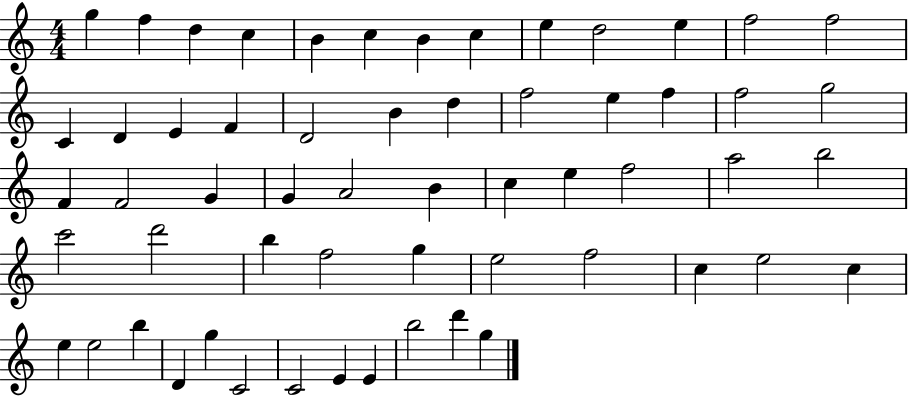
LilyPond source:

{
  \clef treble
  \numericTimeSignature
  \time 4/4
  \key c \major
  g''4 f''4 d''4 c''4 | b'4 c''4 b'4 c''4 | e''4 d''2 e''4 | f''2 f''2 | \break c'4 d'4 e'4 f'4 | d'2 b'4 d''4 | f''2 e''4 f''4 | f''2 g''2 | \break f'4 f'2 g'4 | g'4 a'2 b'4 | c''4 e''4 f''2 | a''2 b''2 | \break c'''2 d'''2 | b''4 f''2 g''4 | e''2 f''2 | c''4 e''2 c''4 | \break e''4 e''2 b''4 | d'4 g''4 c'2 | c'2 e'4 e'4 | b''2 d'''4 g''4 | \break \bar "|."
}